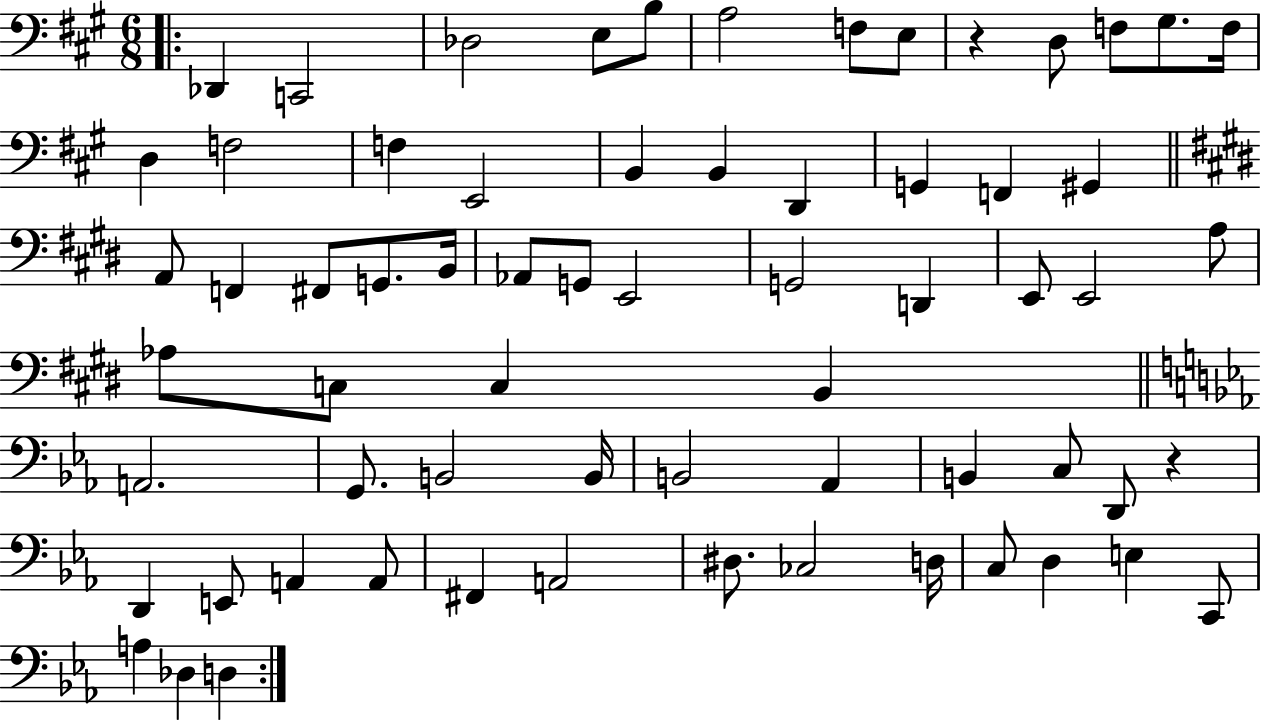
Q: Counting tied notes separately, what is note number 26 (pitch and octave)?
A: G2